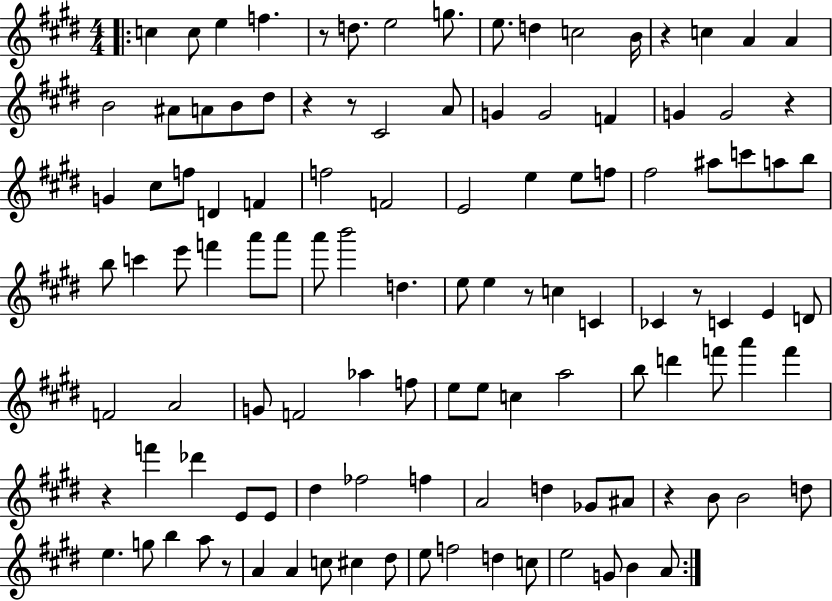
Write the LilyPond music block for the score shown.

{
  \clef treble
  \numericTimeSignature
  \time 4/4
  \key e \major
  \repeat volta 2 { \bar ".|:" c''4 c''8 e''4 f''4. | r8 d''8. e''2 g''8. | e''8. d''4 c''2 b'16 | r4 c''4 a'4 a'4 | \break b'2 ais'8 a'8 b'8 dis''8 | r4 r8 cis'2 a'8 | g'4 g'2 f'4 | g'4 g'2 r4 | \break g'4 cis''8 f''8 d'4 f'4 | f''2 f'2 | e'2 e''4 e''8 f''8 | fis''2 ais''8 c'''8 a''8 b''8 | \break b''8 c'''4 e'''8 f'''4 a'''8 a'''8 | a'''8 b'''2 d''4. | e''8 e''4 r8 c''4 c'4 | ces'4 r8 c'4 e'4 d'8 | \break f'2 a'2 | g'8 f'2 aes''4 f''8 | e''8 e''8 c''4 a''2 | b''8 d'''4 f'''8 a'''4 f'''4 | \break r4 f'''4 des'''4 e'8 e'8 | dis''4 fes''2 f''4 | a'2 d''4 ges'8 ais'8 | r4 b'8 b'2 d''8 | \break e''4. g''8 b''4 a''8 r8 | a'4 a'4 c''8 cis''4 dis''8 | e''8 f''2 d''4 c''8 | e''2 g'8 b'4 a'8 | \break }
}